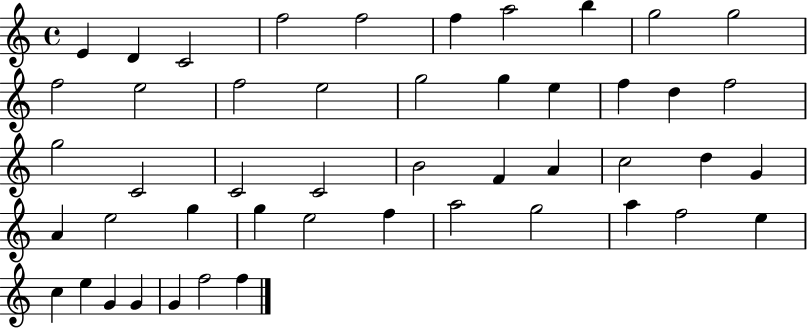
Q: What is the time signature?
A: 4/4